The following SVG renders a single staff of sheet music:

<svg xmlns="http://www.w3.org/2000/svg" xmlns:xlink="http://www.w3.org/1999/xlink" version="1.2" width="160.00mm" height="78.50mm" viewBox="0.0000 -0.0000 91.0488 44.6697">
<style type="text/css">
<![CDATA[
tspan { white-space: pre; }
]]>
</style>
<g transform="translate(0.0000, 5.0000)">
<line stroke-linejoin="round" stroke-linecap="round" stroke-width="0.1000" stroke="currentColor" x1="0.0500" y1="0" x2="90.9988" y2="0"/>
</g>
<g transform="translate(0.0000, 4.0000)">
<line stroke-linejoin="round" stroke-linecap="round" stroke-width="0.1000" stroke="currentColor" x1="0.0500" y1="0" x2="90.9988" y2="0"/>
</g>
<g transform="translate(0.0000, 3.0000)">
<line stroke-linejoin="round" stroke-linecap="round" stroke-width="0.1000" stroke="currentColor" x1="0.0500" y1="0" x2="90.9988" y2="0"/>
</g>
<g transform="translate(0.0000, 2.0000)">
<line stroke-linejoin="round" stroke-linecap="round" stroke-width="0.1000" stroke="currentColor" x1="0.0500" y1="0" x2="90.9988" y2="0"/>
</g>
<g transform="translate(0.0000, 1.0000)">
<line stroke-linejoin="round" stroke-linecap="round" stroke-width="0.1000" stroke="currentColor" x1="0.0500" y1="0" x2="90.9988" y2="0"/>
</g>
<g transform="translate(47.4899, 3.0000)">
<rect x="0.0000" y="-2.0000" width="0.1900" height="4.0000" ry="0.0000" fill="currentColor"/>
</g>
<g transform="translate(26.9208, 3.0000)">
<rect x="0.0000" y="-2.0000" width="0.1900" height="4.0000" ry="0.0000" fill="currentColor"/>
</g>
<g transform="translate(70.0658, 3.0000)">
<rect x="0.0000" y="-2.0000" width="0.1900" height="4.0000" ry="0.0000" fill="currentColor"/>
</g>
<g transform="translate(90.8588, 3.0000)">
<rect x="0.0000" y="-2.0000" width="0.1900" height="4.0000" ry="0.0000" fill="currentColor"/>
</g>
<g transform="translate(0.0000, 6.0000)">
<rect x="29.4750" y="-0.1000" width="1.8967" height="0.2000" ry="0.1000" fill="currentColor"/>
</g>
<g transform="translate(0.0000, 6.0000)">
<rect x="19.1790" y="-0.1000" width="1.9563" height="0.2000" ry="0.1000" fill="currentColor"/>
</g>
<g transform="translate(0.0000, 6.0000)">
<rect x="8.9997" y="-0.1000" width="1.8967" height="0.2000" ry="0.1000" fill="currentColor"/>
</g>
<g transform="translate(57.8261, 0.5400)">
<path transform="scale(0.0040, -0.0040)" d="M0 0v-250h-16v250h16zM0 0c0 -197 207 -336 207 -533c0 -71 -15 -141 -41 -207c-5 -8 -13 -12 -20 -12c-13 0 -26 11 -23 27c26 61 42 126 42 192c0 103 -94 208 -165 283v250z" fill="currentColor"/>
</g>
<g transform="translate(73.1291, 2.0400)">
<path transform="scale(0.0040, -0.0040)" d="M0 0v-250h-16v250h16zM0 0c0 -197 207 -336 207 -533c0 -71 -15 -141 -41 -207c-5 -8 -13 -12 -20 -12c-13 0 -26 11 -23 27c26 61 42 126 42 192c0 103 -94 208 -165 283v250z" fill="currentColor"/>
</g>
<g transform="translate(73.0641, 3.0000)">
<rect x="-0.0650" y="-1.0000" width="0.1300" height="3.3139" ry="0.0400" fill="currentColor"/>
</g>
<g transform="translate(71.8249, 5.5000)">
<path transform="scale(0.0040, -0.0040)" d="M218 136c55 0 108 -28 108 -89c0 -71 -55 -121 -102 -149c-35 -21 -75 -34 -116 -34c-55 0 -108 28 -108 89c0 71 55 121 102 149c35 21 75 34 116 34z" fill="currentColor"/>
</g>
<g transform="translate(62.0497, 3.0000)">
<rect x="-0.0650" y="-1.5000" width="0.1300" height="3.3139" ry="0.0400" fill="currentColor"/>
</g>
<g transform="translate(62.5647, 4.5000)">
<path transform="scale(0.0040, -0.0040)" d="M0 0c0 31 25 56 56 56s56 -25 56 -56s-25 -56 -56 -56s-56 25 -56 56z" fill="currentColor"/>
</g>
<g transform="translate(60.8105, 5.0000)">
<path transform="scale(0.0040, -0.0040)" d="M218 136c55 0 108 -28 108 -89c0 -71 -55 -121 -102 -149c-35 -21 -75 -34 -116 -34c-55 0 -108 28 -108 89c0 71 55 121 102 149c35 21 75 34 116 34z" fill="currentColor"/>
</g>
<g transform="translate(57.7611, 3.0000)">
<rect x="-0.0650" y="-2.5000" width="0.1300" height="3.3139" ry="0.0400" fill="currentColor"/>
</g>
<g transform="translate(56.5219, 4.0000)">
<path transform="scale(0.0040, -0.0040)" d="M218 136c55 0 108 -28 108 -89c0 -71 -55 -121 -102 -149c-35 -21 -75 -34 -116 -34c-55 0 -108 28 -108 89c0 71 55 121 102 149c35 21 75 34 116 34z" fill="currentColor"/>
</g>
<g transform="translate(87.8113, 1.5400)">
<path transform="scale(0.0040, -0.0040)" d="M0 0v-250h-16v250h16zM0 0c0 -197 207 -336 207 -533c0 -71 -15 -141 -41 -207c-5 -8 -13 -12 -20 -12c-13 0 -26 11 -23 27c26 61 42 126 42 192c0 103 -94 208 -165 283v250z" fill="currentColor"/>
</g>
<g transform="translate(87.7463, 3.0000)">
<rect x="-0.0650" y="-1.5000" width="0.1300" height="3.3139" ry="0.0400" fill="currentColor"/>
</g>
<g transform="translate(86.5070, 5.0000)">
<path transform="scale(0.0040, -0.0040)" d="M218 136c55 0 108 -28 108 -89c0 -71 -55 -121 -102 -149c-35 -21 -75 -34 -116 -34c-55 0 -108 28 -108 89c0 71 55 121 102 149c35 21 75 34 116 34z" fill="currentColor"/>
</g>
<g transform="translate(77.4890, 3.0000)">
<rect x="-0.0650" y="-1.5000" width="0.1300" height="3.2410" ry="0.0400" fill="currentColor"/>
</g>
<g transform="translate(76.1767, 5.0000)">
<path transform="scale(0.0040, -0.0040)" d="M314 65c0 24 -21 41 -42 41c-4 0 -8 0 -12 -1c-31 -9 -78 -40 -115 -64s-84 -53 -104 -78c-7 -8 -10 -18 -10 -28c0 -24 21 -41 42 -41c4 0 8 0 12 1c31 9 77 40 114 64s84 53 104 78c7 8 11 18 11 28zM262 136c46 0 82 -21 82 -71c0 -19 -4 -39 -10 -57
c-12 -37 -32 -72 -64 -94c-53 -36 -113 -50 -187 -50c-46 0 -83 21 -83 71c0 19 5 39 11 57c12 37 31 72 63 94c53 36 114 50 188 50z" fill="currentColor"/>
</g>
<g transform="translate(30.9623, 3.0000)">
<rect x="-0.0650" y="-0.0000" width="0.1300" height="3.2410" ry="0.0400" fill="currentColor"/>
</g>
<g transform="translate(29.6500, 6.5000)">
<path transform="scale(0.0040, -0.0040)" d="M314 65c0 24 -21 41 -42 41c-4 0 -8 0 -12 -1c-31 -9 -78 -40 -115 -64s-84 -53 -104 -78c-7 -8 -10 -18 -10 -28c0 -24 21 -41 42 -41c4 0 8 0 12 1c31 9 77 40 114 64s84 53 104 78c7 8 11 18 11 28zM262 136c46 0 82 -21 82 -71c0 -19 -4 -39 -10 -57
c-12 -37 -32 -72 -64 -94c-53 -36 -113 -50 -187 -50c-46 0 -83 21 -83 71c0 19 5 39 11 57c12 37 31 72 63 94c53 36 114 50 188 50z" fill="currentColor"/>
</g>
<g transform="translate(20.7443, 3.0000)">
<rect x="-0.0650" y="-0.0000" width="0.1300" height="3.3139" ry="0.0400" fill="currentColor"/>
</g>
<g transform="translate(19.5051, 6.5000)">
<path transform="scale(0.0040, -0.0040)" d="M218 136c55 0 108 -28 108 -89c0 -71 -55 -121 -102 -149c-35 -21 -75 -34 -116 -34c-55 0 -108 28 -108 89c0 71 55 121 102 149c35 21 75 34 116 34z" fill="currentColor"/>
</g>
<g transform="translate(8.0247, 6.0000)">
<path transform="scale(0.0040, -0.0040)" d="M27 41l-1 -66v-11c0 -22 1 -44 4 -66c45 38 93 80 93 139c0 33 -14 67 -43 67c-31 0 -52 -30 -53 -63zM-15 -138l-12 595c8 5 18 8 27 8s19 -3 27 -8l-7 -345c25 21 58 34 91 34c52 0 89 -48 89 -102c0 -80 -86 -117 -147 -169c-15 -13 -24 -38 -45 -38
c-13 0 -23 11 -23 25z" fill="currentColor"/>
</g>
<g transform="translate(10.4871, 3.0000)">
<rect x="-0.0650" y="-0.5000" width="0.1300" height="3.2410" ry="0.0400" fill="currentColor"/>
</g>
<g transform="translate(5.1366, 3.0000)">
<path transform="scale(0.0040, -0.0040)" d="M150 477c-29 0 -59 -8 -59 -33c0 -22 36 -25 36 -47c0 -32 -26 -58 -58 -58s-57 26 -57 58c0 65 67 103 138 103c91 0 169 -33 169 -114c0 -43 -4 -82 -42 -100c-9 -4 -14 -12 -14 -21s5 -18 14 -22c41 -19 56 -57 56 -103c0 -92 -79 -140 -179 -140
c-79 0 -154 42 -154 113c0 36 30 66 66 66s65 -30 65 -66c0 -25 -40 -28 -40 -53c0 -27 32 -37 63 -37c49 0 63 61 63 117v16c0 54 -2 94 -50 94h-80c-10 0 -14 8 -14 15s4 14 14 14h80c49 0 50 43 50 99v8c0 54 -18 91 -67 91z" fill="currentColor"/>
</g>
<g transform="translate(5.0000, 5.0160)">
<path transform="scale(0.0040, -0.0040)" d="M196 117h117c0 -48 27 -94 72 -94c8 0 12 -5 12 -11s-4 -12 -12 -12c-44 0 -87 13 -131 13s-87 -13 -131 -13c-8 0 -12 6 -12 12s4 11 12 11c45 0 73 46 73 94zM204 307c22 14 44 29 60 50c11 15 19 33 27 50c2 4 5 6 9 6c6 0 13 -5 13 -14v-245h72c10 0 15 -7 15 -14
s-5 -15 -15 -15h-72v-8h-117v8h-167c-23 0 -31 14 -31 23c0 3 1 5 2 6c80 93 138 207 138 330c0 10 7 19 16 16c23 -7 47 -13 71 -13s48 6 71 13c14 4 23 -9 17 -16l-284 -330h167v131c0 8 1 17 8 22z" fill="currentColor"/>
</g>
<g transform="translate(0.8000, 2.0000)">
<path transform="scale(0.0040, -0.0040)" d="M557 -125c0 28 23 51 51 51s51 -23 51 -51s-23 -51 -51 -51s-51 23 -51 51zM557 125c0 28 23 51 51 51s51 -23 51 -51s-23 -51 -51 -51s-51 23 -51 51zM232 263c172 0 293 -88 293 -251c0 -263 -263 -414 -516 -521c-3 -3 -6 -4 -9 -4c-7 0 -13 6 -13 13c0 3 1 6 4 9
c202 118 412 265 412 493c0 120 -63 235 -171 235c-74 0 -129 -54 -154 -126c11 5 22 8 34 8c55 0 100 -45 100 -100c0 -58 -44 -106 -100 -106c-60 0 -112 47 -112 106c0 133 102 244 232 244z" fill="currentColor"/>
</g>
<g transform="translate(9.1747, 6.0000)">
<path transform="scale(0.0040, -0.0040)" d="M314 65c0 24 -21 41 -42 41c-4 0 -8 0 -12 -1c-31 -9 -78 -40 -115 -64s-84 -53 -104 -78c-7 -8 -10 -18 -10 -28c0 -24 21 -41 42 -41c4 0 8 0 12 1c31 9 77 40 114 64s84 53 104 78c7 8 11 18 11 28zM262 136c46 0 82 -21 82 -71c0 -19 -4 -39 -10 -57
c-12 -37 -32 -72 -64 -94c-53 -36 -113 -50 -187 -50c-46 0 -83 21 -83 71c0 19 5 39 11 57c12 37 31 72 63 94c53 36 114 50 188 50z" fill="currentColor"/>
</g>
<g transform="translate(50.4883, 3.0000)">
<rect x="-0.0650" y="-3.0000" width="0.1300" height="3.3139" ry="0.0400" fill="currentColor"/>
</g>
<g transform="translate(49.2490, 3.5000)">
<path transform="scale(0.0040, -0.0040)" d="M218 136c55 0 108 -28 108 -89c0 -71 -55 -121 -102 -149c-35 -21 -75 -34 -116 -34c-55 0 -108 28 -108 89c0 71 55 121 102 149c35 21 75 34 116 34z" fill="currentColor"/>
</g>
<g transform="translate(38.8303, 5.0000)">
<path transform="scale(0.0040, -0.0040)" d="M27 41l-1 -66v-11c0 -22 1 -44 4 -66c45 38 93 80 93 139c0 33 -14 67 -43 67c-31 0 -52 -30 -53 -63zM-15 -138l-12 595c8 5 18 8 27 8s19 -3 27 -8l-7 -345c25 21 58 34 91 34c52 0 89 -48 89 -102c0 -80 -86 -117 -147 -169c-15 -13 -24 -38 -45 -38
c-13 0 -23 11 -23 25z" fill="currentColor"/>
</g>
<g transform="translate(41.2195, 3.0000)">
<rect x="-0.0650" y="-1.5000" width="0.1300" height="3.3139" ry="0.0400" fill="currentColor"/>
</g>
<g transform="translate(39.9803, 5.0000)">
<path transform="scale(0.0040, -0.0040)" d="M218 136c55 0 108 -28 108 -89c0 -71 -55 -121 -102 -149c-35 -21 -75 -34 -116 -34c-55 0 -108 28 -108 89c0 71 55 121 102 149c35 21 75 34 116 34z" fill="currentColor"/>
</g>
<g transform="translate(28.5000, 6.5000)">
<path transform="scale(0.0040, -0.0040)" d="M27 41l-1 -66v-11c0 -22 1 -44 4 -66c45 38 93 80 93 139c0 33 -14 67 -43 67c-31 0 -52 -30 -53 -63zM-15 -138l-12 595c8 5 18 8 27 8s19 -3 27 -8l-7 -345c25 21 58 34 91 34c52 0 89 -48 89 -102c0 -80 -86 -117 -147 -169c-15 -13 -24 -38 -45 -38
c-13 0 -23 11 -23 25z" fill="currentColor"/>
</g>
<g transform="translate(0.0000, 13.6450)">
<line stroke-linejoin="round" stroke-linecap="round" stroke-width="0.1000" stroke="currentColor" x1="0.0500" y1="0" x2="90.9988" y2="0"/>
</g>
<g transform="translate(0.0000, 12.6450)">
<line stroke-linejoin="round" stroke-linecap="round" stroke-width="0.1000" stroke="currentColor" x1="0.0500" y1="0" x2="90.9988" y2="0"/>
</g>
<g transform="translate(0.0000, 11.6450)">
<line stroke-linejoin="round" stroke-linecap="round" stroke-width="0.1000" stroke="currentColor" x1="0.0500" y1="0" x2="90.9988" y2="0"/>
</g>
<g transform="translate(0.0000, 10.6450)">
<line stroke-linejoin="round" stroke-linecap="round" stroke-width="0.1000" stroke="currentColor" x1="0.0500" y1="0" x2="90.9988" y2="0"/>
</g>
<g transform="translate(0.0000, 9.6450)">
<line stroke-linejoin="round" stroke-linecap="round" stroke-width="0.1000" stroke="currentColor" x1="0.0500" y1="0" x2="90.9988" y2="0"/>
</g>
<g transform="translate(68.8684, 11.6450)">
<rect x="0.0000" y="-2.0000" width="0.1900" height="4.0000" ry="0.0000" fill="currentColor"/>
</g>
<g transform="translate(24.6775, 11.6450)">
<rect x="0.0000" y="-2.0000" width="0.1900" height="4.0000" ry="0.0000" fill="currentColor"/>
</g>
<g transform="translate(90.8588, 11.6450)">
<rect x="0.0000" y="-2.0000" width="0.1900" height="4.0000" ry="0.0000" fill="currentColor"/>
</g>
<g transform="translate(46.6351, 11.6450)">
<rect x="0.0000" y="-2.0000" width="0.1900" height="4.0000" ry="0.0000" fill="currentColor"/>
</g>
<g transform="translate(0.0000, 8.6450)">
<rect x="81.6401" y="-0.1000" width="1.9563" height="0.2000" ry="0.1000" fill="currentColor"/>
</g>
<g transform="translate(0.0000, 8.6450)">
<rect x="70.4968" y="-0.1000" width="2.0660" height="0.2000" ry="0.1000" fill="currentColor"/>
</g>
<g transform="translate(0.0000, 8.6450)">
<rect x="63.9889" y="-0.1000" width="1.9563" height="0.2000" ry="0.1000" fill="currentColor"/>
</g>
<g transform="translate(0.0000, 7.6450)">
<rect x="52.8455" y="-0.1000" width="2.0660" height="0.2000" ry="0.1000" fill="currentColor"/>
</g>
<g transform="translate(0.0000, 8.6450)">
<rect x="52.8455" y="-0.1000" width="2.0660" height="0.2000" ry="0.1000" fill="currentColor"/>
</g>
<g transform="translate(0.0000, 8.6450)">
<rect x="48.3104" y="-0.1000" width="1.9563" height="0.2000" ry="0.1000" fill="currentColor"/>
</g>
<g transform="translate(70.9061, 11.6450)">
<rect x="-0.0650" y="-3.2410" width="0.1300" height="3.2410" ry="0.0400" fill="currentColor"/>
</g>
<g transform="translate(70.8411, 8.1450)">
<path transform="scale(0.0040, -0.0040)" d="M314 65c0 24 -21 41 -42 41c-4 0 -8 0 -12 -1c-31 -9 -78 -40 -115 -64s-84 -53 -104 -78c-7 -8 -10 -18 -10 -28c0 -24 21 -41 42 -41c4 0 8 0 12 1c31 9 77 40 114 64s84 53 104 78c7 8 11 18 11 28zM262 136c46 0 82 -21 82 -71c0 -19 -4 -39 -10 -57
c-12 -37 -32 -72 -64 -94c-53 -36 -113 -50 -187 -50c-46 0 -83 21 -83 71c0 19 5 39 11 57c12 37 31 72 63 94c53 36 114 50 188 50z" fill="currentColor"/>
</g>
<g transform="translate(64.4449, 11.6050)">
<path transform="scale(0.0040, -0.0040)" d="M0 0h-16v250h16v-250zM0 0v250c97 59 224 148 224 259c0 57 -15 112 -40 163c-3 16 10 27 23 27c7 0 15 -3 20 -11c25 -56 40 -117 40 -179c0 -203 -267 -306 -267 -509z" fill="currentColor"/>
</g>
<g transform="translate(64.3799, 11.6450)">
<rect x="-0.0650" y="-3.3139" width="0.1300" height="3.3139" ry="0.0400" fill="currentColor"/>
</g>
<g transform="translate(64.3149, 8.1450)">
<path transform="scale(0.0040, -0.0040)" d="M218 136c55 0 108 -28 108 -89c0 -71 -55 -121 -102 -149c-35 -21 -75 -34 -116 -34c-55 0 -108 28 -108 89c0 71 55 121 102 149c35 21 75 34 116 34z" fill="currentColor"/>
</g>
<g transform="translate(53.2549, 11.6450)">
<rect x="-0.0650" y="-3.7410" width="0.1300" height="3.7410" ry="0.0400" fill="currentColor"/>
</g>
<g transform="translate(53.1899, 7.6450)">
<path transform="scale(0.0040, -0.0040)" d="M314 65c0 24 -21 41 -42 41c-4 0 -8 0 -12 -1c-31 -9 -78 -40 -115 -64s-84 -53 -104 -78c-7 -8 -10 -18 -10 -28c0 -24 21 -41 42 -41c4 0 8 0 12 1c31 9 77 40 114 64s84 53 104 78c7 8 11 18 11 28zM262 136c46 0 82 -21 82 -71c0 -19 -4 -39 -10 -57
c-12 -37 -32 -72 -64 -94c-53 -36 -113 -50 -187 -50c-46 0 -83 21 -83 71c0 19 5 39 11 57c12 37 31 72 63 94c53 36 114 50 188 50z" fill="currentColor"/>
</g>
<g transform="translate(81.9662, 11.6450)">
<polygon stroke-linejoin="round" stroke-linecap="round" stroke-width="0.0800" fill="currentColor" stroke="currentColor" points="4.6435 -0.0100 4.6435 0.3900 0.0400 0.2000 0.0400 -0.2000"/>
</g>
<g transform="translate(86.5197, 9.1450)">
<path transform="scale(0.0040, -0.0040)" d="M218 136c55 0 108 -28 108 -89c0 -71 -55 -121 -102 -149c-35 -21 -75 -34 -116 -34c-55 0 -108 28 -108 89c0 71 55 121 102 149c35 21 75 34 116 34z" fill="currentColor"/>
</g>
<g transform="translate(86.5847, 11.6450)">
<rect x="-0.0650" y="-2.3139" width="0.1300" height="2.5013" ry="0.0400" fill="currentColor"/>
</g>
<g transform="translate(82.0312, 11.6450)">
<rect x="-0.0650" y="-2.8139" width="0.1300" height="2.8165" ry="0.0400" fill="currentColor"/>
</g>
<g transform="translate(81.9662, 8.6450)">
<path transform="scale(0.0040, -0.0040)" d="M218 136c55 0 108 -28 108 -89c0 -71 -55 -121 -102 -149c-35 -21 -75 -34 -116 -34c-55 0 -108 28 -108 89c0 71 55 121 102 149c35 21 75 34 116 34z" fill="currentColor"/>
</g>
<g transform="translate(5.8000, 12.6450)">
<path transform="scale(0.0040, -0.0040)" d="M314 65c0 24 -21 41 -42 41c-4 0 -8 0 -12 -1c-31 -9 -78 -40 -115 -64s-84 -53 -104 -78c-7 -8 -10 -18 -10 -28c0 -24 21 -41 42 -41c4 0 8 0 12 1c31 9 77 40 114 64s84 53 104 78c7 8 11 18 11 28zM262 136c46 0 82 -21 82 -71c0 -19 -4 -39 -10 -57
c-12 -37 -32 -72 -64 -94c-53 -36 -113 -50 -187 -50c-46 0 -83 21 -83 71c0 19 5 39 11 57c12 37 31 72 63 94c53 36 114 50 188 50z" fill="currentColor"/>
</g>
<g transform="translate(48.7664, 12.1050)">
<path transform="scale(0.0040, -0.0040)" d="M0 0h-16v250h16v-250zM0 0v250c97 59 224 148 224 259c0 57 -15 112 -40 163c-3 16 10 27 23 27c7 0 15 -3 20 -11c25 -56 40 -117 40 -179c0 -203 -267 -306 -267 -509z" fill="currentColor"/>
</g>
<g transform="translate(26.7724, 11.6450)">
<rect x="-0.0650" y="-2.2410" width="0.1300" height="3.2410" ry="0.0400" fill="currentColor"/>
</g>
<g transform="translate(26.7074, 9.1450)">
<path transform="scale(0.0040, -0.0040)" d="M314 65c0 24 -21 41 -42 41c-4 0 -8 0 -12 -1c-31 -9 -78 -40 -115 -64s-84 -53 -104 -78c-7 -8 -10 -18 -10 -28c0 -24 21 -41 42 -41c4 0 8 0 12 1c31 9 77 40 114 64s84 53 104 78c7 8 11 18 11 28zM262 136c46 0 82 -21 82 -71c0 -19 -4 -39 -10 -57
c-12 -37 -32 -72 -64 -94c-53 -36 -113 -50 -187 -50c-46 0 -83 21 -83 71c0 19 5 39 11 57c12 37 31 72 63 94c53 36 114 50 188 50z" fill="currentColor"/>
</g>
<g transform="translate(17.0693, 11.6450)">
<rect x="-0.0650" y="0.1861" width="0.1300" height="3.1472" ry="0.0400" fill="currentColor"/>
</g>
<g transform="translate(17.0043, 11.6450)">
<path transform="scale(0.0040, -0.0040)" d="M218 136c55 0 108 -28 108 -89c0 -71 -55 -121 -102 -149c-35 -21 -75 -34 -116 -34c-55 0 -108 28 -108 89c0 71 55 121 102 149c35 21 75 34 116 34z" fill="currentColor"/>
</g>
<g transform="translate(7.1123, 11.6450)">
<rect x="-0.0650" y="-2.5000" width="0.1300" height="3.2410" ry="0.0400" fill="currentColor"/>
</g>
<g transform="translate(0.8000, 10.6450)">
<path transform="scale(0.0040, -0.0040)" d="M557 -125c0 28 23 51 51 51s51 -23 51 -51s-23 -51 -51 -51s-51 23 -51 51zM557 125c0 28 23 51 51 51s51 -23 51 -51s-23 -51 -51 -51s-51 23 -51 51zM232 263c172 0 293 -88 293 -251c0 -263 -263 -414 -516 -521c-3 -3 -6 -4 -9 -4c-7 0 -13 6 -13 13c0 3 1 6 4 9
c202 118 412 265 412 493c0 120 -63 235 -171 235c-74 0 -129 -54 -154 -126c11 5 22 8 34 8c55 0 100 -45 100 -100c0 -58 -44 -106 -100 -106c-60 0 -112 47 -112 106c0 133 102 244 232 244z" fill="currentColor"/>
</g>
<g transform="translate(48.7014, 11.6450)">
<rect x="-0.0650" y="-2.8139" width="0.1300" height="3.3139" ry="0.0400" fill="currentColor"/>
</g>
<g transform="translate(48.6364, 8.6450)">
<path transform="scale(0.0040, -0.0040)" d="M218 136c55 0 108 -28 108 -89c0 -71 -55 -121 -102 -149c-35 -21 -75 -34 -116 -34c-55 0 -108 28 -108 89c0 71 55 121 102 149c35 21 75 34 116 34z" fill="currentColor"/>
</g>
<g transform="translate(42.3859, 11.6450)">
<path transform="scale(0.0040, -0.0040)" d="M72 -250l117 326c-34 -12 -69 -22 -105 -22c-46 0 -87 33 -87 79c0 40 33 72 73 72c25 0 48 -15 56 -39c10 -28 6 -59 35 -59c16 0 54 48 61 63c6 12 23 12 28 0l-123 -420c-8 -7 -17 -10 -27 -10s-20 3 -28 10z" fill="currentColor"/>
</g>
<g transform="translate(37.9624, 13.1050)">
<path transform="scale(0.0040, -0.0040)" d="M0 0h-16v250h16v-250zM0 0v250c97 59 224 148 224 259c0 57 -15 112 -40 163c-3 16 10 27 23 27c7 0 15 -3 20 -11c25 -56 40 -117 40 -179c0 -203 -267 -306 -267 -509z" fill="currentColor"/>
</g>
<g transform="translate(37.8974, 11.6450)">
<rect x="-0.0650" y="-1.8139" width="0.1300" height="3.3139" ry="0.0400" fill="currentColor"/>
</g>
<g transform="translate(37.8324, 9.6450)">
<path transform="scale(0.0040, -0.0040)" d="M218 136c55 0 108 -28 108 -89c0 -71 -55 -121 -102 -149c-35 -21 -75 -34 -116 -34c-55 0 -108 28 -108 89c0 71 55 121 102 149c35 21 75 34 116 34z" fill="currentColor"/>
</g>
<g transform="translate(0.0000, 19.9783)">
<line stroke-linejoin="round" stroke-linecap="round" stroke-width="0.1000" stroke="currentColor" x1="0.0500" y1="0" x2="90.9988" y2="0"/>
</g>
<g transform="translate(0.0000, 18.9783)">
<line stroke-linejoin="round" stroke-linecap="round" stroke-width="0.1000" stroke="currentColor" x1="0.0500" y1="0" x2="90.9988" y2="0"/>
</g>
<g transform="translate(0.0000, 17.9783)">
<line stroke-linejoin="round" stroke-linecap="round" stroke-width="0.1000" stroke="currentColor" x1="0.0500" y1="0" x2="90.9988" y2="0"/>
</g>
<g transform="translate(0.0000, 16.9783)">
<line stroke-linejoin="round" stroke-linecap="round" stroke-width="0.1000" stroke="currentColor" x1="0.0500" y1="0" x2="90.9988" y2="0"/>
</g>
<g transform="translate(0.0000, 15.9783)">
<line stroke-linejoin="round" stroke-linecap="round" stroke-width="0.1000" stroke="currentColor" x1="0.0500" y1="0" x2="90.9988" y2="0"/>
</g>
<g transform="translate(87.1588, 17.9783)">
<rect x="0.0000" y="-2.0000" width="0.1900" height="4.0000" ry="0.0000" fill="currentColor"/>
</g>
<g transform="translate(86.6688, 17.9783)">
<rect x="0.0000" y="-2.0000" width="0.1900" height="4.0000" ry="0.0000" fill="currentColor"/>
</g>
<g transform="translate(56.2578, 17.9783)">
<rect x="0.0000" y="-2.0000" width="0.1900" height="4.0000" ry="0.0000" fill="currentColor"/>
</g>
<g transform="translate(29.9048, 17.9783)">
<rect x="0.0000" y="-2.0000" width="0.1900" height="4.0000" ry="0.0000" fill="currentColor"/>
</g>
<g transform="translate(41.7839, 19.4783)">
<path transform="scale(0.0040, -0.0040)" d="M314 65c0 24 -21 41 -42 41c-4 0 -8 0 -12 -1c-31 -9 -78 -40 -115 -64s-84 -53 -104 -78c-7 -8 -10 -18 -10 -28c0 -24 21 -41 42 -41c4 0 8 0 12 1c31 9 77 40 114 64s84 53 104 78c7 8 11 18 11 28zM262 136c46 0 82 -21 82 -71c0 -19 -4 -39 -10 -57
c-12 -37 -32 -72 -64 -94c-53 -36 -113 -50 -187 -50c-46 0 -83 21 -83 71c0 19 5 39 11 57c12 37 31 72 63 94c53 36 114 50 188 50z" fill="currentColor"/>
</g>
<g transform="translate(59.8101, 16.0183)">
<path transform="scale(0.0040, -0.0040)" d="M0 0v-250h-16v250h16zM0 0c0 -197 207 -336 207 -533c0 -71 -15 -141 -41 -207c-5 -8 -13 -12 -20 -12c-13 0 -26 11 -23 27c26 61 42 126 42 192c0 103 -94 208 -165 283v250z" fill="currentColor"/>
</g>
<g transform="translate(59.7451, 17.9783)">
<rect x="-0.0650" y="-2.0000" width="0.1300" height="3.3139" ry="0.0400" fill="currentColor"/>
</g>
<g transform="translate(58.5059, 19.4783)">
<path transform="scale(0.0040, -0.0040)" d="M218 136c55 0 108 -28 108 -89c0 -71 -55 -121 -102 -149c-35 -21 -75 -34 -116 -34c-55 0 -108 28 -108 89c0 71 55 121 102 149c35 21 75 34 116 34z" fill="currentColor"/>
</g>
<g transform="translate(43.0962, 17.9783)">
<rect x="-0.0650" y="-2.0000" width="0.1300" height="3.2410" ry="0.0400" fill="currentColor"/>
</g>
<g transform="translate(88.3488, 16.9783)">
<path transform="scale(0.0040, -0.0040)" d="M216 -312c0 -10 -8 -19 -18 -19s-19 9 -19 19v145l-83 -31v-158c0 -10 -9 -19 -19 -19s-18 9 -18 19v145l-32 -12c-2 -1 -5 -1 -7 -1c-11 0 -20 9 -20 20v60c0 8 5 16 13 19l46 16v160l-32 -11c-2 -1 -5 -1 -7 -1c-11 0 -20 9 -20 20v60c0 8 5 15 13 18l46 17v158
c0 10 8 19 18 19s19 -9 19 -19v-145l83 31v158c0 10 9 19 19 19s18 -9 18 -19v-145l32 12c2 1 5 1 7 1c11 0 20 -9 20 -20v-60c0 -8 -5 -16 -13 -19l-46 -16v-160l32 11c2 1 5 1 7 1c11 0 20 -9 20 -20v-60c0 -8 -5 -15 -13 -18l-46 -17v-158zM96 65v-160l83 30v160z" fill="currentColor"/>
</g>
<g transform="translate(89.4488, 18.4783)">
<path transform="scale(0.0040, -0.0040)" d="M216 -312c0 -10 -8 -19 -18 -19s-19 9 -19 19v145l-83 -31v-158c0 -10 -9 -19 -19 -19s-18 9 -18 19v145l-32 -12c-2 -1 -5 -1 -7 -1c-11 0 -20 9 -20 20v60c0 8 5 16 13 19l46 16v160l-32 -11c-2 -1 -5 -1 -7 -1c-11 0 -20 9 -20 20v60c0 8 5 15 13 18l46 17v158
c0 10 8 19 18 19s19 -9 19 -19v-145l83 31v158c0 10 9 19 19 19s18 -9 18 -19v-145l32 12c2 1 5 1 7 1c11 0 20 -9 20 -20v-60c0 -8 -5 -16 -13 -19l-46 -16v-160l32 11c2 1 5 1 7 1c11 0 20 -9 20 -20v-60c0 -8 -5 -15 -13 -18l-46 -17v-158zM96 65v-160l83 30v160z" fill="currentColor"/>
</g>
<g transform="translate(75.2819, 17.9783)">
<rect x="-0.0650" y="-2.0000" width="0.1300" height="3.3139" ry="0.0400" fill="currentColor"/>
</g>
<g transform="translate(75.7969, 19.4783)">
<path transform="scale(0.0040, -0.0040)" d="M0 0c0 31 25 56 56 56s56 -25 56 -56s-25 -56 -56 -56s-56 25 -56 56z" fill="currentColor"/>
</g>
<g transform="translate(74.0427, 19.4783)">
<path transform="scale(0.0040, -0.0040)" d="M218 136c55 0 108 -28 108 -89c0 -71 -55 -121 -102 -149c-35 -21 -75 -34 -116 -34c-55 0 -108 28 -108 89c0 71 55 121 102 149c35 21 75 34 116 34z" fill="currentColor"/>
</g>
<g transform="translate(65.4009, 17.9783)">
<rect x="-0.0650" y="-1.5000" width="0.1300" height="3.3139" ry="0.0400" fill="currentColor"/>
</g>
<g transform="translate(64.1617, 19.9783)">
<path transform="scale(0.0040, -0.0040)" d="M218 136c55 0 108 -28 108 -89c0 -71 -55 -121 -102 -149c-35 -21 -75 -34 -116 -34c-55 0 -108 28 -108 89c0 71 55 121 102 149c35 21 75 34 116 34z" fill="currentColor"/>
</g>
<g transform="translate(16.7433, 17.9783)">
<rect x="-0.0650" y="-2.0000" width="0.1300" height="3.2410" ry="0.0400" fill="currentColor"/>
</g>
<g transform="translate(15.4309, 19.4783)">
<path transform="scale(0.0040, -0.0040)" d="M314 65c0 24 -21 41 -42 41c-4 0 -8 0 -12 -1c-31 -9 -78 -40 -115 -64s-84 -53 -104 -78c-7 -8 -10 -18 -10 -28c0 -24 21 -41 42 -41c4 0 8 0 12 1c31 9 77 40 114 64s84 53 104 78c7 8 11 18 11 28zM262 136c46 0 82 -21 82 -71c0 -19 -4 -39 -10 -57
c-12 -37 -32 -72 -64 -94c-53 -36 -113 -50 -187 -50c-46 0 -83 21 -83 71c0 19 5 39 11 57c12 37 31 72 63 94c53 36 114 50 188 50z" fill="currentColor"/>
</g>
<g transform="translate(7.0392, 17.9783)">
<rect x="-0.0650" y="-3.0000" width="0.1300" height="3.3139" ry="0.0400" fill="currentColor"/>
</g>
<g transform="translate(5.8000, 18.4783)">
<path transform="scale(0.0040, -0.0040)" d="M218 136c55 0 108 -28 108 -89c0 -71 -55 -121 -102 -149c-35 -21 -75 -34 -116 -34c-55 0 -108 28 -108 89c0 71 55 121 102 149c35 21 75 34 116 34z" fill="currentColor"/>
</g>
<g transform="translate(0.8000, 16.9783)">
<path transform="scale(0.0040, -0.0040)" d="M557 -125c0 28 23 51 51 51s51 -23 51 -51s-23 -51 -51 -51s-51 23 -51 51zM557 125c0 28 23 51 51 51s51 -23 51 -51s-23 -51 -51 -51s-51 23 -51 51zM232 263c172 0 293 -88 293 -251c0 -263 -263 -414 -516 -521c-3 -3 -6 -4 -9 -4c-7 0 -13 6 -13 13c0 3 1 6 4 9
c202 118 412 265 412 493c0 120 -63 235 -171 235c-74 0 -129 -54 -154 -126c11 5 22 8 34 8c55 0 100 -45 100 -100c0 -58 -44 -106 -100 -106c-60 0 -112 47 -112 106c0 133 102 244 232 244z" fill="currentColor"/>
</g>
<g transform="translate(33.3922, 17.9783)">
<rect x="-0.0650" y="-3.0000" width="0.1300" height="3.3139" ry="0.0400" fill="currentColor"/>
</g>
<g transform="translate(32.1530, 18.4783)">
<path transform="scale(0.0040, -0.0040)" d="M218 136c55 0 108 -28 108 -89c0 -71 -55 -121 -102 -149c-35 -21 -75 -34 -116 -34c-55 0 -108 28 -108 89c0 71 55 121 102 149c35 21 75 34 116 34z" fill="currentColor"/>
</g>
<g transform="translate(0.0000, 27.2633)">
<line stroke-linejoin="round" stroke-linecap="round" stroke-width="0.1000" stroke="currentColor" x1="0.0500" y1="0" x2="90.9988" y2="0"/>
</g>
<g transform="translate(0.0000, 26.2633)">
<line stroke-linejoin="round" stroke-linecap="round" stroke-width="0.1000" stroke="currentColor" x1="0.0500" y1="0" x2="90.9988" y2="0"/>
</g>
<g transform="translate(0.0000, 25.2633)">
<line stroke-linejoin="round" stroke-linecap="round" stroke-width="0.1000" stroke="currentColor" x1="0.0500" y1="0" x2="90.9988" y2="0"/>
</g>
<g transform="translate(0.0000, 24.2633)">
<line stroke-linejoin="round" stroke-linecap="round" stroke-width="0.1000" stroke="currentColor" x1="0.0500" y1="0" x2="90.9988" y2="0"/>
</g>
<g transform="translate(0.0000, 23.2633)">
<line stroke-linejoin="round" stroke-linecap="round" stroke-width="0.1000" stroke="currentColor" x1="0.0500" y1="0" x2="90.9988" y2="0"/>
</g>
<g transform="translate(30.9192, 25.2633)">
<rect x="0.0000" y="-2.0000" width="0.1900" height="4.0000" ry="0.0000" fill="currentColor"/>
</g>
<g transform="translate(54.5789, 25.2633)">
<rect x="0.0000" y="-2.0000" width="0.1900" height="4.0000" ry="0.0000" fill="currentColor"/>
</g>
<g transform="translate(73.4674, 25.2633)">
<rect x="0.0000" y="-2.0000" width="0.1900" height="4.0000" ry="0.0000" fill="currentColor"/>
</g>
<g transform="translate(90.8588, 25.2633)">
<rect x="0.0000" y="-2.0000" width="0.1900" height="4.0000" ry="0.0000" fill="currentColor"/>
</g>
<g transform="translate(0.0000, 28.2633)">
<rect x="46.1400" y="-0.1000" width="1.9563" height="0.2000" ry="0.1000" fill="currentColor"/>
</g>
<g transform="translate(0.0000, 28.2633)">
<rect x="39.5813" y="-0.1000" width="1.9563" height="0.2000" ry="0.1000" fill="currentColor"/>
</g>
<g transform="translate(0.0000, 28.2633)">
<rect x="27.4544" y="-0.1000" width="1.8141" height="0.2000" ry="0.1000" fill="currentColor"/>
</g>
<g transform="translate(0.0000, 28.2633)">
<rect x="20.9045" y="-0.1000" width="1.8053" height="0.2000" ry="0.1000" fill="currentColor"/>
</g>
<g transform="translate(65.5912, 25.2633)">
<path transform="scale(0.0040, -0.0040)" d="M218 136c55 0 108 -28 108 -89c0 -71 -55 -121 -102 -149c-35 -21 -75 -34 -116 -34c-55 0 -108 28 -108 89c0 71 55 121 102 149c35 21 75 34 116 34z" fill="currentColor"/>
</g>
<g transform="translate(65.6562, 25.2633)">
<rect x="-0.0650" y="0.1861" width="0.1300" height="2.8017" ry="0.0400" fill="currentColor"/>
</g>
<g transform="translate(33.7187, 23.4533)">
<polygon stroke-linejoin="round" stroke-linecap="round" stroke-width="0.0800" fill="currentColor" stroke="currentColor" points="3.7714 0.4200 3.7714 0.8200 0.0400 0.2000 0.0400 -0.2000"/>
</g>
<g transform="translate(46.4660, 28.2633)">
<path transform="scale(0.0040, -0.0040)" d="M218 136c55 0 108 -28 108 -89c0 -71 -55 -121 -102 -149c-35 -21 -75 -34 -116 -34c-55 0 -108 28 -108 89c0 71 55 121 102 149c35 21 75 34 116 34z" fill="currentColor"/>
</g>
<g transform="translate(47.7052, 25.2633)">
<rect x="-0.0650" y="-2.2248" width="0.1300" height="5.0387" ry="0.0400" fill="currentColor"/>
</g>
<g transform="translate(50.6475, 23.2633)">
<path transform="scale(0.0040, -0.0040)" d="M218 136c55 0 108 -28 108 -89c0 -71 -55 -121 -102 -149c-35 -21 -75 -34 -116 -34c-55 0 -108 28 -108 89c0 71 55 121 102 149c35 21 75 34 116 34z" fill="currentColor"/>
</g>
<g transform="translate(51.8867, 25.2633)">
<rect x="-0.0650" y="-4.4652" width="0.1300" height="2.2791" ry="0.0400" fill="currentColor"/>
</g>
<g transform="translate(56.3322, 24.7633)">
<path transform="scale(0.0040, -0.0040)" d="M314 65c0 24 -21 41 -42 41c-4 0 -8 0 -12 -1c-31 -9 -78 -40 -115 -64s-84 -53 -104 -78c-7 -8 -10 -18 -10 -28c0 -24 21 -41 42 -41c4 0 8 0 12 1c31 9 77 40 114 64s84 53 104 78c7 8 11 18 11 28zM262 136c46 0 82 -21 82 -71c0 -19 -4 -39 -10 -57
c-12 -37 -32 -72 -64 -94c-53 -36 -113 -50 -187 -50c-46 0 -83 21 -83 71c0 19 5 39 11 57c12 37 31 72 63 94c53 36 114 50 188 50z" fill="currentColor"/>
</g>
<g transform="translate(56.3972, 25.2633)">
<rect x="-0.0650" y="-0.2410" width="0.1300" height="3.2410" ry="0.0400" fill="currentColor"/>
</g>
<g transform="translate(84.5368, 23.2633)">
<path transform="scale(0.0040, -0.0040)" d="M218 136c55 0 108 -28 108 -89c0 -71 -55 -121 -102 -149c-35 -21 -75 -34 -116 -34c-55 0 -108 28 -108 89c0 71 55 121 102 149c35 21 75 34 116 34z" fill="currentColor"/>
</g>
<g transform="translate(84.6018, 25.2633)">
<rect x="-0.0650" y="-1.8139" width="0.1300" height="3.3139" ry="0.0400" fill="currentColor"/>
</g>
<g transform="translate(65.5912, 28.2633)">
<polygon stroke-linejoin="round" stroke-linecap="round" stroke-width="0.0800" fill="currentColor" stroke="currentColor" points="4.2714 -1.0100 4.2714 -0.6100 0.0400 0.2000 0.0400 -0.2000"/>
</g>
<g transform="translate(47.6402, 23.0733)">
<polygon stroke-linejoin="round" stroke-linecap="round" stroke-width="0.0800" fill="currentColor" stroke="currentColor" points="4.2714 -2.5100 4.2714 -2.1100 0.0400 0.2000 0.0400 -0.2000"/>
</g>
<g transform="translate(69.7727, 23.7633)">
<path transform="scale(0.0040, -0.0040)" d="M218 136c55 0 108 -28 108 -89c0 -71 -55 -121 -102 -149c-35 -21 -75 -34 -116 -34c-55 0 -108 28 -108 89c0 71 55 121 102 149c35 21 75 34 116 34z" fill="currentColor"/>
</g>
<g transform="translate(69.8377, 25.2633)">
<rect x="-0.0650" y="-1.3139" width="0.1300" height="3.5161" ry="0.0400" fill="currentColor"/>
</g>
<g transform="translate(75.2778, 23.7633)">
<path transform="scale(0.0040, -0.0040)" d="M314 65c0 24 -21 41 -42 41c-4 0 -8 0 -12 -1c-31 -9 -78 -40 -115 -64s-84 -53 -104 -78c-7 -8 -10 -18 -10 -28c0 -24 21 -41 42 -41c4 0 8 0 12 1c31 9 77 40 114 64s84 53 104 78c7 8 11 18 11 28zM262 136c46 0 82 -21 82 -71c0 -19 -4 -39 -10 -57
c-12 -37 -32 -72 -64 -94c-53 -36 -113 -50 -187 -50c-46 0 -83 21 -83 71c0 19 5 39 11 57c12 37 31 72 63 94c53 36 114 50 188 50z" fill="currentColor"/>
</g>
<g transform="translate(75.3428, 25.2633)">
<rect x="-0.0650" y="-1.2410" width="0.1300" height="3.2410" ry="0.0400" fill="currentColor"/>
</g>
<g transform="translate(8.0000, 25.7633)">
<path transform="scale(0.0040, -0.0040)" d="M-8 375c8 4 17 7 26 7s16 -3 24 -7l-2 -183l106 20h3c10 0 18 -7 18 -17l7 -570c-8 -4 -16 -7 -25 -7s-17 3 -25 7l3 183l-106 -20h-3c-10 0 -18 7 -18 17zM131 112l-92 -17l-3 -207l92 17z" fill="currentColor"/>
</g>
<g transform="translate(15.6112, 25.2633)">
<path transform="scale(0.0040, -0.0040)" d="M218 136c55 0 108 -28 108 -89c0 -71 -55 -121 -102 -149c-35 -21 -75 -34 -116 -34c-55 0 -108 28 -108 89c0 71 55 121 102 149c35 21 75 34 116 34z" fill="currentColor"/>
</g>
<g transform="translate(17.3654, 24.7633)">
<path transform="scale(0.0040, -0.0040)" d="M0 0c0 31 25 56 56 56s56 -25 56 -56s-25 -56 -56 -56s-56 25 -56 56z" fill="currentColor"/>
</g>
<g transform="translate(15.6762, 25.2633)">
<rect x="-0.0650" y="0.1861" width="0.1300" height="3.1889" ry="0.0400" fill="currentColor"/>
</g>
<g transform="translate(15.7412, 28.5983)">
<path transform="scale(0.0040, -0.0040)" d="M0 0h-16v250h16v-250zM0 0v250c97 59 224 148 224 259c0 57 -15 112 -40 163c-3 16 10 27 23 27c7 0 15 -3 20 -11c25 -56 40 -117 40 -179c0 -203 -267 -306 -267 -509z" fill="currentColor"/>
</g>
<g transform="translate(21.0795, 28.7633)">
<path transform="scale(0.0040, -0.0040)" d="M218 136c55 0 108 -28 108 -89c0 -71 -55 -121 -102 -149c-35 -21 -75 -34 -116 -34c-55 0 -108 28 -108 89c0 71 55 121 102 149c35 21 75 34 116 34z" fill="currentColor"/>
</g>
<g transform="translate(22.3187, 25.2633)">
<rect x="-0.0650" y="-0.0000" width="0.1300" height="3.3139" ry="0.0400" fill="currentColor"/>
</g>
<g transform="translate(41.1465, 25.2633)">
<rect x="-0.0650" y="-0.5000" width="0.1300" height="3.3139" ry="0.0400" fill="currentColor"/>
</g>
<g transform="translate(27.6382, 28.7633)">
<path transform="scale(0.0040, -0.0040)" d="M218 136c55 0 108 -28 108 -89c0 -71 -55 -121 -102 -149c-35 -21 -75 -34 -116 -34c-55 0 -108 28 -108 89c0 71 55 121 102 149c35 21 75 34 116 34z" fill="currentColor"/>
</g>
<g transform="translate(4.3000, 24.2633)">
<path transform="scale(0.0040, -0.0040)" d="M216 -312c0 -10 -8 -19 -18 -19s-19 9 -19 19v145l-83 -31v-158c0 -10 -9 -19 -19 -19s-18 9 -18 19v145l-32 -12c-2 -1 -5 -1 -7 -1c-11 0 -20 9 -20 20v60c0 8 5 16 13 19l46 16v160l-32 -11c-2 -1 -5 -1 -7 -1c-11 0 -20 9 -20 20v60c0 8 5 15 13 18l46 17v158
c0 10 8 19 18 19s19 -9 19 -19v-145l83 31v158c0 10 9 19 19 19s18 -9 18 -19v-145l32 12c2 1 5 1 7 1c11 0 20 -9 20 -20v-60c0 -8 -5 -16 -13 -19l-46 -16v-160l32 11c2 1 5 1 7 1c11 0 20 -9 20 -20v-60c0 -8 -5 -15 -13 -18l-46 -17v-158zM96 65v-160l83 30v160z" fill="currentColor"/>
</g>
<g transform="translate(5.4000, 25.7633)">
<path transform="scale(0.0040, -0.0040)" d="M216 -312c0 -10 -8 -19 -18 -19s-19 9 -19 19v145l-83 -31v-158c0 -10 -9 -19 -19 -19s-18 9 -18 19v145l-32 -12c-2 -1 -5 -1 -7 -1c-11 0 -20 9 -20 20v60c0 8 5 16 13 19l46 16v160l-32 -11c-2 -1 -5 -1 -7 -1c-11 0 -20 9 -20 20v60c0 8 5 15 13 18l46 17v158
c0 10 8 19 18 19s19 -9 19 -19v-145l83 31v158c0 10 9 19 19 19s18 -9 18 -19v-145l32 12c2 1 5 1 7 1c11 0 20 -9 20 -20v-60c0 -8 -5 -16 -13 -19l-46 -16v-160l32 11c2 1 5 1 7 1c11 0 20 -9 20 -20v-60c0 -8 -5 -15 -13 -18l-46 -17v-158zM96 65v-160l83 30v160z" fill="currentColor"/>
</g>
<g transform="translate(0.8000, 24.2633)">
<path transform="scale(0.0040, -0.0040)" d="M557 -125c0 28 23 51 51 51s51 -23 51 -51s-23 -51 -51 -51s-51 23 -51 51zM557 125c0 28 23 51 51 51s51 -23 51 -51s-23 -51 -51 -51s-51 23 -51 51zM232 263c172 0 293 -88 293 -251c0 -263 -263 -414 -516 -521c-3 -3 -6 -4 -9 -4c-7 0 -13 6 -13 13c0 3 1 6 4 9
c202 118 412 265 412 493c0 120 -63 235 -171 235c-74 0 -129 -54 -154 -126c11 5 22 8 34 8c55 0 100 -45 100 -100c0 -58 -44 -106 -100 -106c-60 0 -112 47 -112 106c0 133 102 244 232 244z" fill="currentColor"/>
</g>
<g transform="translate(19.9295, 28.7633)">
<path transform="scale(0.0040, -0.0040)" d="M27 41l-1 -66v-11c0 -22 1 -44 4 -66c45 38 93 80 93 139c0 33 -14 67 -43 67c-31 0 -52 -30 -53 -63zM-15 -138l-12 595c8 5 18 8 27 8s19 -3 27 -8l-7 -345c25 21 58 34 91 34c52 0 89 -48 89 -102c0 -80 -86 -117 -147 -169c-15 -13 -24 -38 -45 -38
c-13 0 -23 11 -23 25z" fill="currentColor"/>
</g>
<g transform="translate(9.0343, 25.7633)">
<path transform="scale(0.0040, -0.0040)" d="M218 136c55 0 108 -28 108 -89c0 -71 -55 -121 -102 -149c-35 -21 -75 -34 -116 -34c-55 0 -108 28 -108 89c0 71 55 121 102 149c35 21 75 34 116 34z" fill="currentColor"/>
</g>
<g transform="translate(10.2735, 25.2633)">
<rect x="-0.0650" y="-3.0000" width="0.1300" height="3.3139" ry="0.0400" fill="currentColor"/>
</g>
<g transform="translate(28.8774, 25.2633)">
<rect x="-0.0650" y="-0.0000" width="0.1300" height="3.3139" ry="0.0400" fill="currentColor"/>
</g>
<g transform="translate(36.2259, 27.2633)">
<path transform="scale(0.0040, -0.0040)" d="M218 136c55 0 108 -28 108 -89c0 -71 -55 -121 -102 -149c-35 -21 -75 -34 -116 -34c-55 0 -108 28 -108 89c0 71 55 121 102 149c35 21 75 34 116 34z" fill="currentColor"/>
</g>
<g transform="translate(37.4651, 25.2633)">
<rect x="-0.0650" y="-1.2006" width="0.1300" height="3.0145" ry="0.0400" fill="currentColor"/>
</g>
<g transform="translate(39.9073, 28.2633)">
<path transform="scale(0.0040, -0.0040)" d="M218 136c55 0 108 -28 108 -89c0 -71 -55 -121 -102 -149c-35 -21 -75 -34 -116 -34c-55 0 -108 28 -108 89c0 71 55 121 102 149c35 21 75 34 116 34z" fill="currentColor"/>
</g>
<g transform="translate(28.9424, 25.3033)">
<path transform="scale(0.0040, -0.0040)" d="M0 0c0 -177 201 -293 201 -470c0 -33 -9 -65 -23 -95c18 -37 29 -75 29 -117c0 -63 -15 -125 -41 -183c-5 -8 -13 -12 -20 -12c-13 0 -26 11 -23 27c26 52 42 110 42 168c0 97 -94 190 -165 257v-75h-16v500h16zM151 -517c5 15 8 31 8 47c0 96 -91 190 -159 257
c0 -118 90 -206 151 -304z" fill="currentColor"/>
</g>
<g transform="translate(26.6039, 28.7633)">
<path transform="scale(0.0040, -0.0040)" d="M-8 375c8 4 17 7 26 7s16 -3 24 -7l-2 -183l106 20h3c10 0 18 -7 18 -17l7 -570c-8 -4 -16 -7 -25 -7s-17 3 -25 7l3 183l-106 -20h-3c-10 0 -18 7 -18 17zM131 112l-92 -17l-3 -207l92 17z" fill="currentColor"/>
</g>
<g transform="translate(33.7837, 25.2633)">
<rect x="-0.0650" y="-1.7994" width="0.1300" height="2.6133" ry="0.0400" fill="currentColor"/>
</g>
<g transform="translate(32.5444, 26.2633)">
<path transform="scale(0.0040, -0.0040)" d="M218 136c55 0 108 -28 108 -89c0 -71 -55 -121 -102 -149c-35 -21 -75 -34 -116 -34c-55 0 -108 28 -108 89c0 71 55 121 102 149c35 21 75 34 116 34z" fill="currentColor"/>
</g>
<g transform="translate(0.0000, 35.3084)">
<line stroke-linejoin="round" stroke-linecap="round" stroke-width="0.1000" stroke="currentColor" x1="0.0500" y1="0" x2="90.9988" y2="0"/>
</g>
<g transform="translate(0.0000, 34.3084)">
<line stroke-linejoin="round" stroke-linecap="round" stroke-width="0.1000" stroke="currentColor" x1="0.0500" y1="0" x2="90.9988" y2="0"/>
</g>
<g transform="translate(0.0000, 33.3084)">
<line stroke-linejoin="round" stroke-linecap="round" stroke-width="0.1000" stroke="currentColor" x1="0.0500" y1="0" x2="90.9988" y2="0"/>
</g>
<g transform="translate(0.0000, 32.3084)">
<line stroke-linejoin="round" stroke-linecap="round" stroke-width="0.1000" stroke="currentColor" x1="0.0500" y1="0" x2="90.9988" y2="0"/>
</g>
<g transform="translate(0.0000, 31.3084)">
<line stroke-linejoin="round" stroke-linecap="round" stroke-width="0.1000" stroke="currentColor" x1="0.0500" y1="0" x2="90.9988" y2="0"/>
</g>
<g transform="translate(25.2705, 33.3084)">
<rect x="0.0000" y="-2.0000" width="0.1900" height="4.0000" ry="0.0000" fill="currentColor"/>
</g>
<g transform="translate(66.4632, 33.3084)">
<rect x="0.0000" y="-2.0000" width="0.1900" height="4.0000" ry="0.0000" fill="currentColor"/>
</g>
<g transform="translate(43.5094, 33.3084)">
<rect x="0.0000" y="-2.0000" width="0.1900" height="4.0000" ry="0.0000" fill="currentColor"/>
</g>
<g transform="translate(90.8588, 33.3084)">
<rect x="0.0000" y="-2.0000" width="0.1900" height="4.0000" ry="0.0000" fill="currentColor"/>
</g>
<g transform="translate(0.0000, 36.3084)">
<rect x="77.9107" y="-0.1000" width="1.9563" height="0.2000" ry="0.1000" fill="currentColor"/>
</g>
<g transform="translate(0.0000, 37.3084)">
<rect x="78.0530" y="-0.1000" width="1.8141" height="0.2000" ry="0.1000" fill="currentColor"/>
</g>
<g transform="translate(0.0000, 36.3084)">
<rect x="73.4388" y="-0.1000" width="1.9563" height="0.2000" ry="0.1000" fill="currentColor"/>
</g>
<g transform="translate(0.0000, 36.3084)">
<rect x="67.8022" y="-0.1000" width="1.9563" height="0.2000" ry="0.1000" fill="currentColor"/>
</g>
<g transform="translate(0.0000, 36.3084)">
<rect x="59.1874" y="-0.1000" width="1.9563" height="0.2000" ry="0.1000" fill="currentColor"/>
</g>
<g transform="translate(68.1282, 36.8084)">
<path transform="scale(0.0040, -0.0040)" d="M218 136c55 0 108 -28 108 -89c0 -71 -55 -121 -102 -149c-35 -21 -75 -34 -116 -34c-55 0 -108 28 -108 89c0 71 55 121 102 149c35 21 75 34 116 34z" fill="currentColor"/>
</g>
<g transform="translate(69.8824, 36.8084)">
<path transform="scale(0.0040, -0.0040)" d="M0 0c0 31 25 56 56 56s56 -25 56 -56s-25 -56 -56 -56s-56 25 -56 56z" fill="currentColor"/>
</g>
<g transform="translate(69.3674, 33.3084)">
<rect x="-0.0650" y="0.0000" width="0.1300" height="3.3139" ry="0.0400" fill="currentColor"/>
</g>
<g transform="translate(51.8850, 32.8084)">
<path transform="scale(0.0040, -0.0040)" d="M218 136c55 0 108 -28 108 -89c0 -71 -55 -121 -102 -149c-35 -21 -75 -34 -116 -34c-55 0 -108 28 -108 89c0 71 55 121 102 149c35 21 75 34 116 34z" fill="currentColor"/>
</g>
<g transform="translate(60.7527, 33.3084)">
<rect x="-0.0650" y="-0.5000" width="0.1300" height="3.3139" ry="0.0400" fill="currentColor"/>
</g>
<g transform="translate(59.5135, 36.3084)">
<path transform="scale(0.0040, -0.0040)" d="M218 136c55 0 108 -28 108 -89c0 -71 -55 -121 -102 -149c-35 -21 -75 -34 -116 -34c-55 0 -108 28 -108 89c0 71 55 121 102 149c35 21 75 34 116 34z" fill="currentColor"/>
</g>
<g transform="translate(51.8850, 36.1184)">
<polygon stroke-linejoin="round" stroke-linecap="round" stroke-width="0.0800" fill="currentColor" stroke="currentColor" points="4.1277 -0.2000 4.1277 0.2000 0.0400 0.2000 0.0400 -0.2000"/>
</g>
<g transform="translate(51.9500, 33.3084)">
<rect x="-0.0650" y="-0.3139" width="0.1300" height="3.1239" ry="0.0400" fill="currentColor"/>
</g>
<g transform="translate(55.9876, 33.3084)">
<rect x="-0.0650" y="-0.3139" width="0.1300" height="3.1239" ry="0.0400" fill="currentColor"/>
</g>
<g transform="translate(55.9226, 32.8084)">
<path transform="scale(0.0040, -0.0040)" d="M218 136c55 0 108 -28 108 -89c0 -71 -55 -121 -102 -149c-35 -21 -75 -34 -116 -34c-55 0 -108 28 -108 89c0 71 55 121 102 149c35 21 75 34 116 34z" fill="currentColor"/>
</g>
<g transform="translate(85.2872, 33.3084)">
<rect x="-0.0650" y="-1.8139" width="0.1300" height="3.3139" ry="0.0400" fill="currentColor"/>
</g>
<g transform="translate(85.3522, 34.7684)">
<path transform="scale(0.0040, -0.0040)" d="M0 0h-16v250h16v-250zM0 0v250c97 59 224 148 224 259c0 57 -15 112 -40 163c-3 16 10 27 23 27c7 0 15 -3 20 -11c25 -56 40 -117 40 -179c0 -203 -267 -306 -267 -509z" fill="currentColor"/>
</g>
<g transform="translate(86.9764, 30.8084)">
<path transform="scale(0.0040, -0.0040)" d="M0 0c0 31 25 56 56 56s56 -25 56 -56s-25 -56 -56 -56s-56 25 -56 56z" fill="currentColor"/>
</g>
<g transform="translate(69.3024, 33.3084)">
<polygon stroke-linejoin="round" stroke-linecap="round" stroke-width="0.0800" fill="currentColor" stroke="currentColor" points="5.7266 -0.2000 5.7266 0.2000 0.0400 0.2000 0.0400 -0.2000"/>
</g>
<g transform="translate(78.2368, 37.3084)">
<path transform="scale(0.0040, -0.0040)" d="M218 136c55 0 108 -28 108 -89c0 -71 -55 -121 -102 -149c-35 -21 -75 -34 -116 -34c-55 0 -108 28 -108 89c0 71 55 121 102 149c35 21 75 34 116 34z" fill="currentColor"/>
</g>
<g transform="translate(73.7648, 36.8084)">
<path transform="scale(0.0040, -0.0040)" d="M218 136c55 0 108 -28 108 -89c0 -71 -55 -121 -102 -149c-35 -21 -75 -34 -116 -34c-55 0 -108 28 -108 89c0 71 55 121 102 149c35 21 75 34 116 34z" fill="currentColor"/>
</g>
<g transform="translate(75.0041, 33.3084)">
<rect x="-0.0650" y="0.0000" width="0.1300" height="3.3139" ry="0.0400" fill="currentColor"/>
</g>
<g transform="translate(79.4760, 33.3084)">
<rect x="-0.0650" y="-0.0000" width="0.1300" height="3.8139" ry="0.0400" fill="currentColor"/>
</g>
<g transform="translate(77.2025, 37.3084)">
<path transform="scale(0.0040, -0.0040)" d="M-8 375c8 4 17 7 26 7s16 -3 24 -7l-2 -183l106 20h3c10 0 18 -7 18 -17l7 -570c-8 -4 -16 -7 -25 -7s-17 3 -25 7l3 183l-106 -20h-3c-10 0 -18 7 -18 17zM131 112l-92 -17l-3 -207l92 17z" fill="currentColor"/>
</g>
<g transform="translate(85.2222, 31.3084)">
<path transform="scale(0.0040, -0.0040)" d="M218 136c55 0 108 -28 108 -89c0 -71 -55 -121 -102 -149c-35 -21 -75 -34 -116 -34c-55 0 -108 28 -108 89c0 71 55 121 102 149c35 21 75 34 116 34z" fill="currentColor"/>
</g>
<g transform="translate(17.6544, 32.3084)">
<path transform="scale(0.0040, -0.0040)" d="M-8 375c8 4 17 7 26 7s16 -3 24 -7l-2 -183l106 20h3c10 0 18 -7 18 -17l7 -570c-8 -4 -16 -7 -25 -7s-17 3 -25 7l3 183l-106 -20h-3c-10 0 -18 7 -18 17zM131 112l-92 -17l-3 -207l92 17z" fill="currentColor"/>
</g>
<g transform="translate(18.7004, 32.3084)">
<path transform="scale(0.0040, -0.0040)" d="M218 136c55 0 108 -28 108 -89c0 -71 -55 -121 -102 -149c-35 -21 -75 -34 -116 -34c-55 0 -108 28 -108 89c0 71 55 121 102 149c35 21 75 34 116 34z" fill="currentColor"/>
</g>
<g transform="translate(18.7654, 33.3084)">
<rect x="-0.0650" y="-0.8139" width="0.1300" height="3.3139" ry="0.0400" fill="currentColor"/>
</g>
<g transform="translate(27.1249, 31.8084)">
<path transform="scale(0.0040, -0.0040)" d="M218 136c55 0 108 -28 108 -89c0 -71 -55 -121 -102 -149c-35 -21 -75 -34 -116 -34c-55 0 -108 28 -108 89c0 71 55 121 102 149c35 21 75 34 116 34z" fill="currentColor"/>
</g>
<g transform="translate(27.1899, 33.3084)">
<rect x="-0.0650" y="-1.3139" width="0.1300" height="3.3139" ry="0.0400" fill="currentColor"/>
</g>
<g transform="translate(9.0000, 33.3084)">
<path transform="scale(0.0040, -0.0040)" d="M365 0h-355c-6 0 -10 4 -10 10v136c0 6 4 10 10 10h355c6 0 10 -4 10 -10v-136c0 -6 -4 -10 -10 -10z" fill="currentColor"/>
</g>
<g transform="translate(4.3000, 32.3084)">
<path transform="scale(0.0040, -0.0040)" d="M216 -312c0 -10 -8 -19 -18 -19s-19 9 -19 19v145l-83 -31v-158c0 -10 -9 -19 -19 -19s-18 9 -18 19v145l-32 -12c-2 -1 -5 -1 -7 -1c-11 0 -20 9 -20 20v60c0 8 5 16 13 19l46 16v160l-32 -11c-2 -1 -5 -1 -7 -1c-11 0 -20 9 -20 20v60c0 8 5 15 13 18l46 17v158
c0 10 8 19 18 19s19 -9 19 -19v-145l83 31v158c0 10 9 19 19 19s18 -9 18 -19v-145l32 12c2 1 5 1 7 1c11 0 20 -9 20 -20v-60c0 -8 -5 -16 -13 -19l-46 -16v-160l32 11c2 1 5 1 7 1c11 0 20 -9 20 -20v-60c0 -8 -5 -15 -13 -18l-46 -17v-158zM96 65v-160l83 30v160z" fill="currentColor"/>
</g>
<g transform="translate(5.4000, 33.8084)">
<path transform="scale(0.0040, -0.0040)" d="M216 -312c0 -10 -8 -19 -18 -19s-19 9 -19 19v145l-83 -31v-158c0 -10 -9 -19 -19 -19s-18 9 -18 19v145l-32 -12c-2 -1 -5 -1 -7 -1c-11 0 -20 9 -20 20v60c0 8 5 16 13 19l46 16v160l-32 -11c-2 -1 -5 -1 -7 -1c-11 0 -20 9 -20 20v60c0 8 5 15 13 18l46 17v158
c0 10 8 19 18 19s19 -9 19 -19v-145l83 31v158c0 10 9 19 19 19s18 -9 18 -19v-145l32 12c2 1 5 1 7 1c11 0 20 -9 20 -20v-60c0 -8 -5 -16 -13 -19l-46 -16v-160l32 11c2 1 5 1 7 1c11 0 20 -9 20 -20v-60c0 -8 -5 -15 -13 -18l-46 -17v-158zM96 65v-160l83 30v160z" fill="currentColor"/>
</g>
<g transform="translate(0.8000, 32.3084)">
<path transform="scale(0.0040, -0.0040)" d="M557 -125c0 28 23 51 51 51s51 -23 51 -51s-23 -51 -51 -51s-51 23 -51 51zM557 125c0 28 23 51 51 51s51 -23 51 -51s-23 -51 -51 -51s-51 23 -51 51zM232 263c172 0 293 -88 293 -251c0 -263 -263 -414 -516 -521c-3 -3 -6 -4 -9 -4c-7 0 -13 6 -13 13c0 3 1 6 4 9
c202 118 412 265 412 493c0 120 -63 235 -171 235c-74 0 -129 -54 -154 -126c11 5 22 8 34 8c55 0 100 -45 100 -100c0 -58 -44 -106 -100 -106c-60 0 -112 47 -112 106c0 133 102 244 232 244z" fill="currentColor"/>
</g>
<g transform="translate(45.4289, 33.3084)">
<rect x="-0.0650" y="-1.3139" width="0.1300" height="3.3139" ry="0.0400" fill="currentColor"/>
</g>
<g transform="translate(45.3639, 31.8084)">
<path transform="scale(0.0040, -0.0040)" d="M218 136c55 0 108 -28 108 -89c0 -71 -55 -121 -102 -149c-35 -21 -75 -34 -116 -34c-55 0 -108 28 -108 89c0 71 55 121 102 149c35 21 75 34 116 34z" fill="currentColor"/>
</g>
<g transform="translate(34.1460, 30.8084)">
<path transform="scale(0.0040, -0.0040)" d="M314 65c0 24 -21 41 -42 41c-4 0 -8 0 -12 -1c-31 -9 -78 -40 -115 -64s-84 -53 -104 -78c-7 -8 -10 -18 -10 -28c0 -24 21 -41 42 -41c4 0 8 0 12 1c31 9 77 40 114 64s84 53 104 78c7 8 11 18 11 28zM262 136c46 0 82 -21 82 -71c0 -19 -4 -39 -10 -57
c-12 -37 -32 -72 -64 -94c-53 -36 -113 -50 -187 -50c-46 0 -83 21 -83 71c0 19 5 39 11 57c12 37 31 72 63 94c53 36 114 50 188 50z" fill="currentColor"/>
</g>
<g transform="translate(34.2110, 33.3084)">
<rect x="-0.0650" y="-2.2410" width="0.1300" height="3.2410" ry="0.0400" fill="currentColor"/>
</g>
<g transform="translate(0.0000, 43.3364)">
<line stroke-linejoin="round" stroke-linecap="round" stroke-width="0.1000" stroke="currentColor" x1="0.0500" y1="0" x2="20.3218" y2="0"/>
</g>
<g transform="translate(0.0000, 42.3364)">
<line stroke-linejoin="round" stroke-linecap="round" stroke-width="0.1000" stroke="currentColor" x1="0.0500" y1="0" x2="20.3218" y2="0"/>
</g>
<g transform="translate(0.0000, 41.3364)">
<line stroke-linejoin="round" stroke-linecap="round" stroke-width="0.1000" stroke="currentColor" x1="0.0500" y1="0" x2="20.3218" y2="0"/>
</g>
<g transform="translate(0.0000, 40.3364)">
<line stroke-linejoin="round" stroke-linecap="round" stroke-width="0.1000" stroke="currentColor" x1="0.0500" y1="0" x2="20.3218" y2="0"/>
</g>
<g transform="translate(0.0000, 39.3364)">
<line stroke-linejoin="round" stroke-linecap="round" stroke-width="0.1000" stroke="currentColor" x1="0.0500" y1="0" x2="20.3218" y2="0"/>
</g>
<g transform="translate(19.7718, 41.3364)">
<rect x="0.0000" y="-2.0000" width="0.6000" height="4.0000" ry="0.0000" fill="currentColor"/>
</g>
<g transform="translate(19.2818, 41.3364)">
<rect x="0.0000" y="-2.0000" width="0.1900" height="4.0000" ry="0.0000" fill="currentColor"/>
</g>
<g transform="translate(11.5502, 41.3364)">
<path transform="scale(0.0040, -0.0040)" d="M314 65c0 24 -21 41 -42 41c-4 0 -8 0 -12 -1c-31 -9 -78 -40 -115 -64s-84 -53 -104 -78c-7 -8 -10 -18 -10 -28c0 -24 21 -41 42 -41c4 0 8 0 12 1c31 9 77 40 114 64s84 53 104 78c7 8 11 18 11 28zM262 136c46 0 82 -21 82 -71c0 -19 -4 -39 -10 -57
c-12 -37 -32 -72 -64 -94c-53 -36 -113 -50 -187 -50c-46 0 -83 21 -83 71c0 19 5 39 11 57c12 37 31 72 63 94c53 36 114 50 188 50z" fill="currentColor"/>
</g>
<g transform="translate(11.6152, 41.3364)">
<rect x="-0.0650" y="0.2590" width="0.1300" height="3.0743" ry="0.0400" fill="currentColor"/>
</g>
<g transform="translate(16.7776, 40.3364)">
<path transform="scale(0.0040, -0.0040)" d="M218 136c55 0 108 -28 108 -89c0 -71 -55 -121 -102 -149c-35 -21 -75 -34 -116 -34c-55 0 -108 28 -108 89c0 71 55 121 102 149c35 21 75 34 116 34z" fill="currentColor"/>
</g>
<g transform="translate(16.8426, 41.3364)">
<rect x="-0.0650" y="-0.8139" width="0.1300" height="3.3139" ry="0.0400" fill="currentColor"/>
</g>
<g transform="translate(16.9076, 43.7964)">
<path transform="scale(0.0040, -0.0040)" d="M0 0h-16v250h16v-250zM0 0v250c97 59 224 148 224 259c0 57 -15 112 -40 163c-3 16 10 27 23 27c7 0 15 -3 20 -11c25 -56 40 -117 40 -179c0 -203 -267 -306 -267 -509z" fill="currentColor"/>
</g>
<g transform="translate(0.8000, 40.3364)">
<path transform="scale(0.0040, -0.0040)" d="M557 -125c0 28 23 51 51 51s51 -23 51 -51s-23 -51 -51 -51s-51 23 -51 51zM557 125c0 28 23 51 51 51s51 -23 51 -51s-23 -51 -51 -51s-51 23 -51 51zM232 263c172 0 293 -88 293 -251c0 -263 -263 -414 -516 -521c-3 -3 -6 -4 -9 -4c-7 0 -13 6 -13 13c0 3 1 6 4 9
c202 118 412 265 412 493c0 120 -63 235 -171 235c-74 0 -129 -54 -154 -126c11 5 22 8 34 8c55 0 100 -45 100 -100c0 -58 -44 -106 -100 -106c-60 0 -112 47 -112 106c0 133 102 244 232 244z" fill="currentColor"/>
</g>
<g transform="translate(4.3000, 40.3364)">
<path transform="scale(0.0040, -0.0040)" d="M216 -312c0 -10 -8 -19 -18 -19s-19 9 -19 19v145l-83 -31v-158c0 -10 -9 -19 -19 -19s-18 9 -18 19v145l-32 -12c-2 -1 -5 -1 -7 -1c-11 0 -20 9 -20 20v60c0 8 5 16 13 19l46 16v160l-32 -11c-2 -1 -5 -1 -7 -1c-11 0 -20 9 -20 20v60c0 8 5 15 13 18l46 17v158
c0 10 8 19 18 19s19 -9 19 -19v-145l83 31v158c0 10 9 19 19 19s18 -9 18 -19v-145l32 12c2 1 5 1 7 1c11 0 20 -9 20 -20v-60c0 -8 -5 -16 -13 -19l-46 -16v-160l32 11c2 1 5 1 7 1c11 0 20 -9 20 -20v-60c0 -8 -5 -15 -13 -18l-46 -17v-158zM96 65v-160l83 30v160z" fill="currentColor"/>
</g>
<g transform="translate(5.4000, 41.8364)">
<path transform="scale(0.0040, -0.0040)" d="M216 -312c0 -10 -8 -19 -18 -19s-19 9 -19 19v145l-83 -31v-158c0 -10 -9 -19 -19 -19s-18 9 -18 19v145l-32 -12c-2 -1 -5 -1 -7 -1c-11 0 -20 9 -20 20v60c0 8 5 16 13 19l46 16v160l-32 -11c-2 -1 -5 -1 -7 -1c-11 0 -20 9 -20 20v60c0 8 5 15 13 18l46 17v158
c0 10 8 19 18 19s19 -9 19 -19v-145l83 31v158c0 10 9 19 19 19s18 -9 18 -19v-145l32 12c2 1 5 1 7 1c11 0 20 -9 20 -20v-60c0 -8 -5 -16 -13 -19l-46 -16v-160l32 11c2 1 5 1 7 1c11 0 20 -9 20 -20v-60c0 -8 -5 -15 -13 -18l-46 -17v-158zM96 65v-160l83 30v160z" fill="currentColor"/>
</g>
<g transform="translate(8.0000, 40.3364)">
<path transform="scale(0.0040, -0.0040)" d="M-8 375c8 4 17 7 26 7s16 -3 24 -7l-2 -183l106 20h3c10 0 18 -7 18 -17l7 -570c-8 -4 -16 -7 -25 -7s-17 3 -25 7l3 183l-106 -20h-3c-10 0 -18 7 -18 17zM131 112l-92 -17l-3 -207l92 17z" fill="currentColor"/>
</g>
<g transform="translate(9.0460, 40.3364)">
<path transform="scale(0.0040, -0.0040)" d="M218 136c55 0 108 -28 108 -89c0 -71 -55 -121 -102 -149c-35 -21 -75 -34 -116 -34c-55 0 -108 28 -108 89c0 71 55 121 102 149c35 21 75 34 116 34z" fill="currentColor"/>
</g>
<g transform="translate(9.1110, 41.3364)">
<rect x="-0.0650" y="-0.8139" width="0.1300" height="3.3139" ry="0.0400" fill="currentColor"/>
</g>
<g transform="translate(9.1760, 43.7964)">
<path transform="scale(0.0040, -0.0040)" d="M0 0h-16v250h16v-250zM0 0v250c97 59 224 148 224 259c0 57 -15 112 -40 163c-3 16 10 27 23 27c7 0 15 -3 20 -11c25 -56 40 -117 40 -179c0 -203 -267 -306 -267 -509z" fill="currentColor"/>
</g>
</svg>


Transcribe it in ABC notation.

X:1
T:
M:3/4
L:1/8
K:C clef=bass
_E,,4 D,,2 | _D,,4 _G,,2 | C,2 B,, G,,3 | F,, G,,4 G,, |
B,,4 D,2 | B,4 A, z | C E4 D | D4 C B, |
C,2 A,,4 | C,2 A,,4 | A,, G,,2 A,,3 ||
K:D clef=bass
=C,2 D,3/2 _D,,2 =D,,/2 | B,, G,, E,,2 E,, A, | E,4 D, G, | G,4 A,2 |
z4 =F,2 | G,2 B,4 | G,2 E, E, E,,2 | D,,3/2 D,, =C,,2 A,3/2 |
=F, D,4 =F, |]